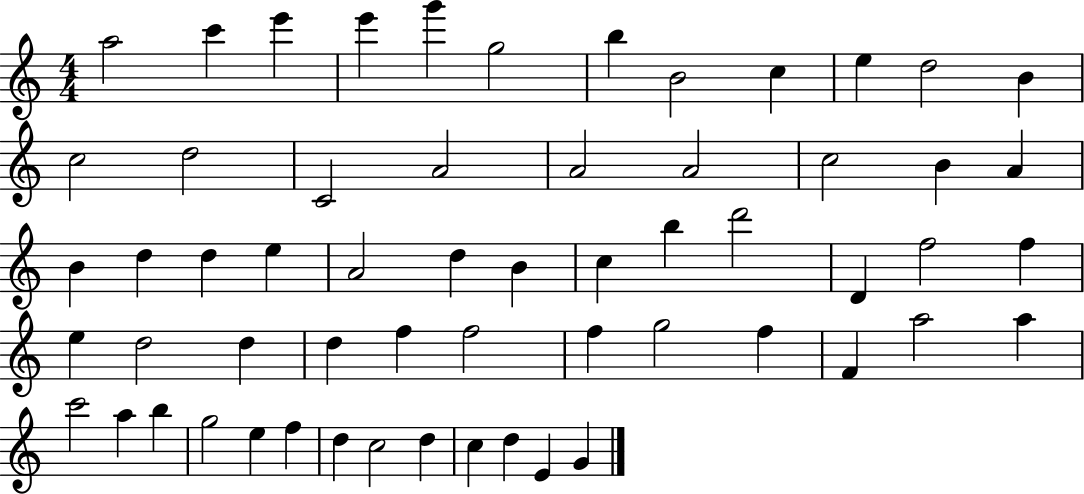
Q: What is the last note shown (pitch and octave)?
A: G4